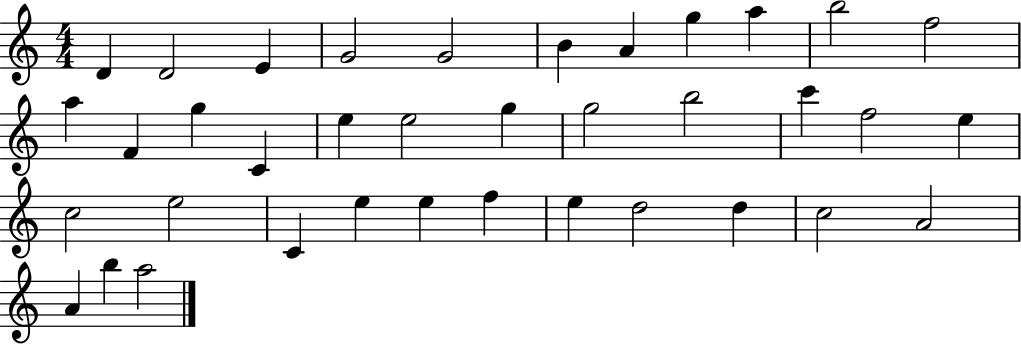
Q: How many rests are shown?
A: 0